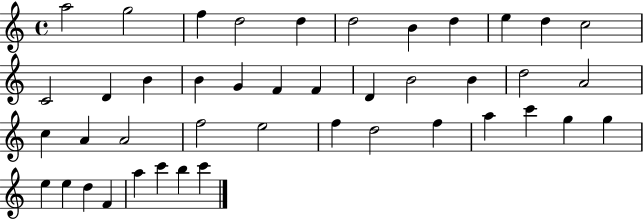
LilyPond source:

{
  \clef treble
  \time 4/4
  \defaultTimeSignature
  \key c \major
  a''2 g''2 | f''4 d''2 d''4 | d''2 b'4 d''4 | e''4 d''4 c''2 | \break c'2 d'4 b'4 | b'4 g'4 f'4 f'4 | d'4 b'2 b'4 | d''2 a'2 | \break c''4 a'4 a'2 | f''2 e''2 | f''4 d''2 f''4 | a''4 c'''4 g''4 g''4 | \break e''4 e''4 d''4 f'4 | a''4 c'''4 b''4 c'''4 | \bar "|."
}